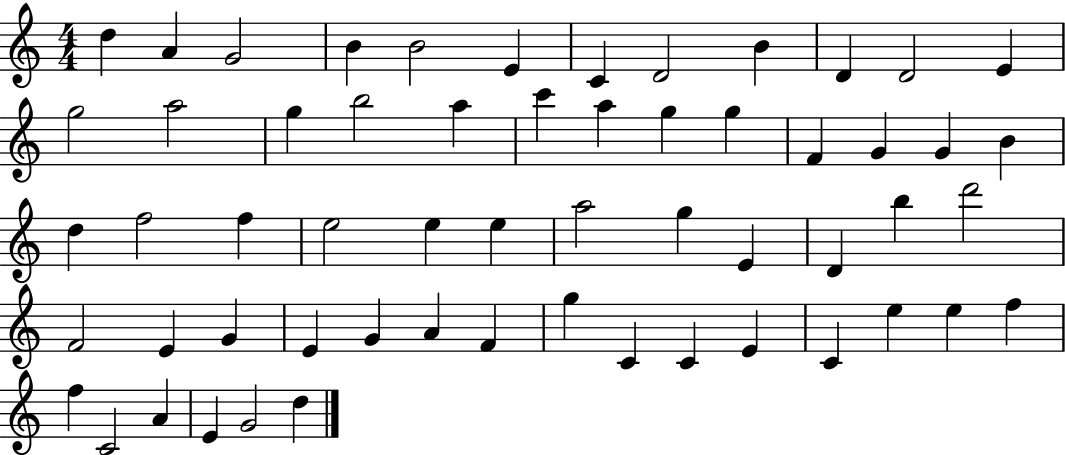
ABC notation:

X:1
T:
M:4/4
L:1/8
K:C
d2 A2 G4 | B2 B4 E2 | C2 D4 B2 | D2 D4 E2 |
g4 a4 | g2 b4 a2 | c'2 a2 g2 g2 | F2 G2 G2 B2 |
d2 f4 f2 | e4 e2 e2 | a4 g2 E2 | D2 b2 d'4 |
F4 E2 G2 | E2 G2 A2 F2 | g2 C2 C2 E2 | C2 e2 e2 f2 |
f2 C4 A2 | E2 G4 d2 |]